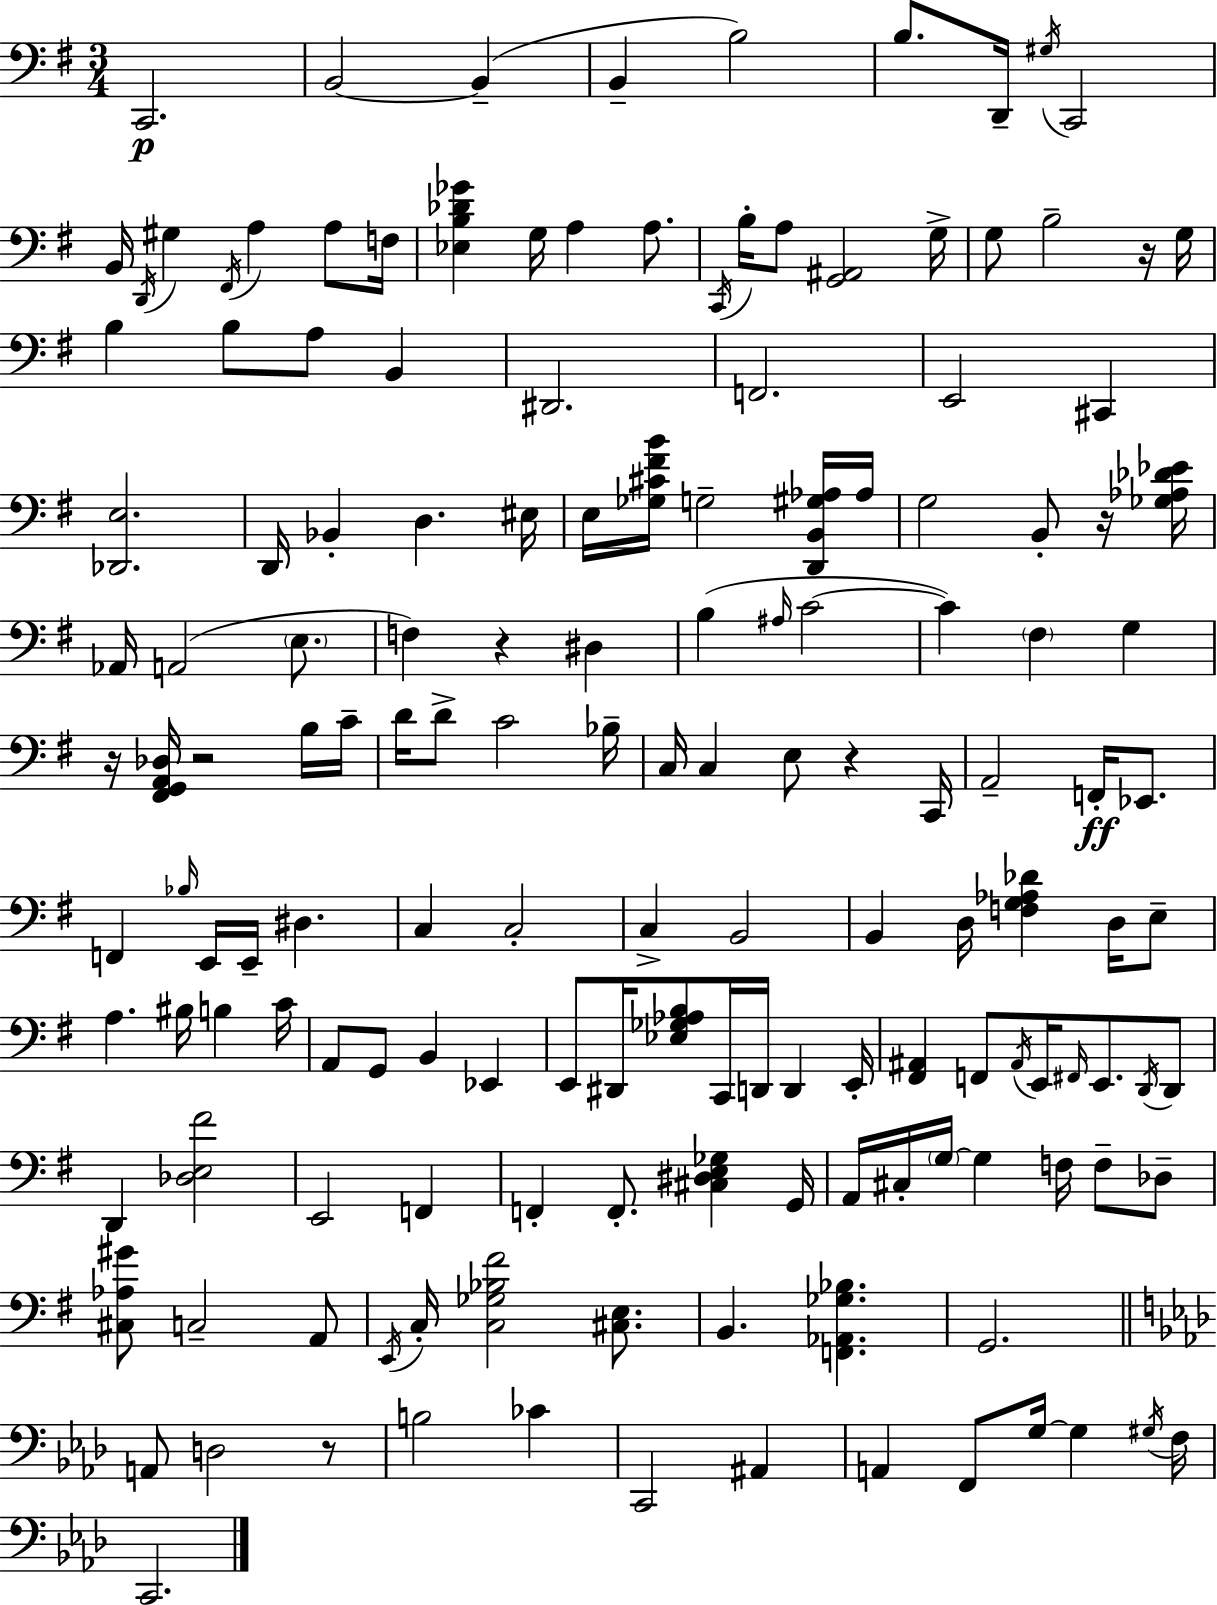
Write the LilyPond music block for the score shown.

{
  \clef bass
  \numericTimeSignature
  \time 3/4
  \key e \minor
  c,2.\p | b,2~ b,4--( | b,4-- b2) | b8. d,16-- \acciaccatura { gis16 } c,2 | \break b,16 \acciaccatura { d,16 } gis4 \acciaccatura { fis,16 } a4 a8 f16 | <ees b des' ges'>4 g16 a4 a8. | \acciaccatura { c,16 } b16-. a8 <g, ais,>2 g16-> | g8 b2-- r16 g16 | \break b4 b8 a8 b,4 | dis,2. | f,2. | e,2 cis,4 | \break <des, e>2. | d,16 bes,4-. d4. eis16 | e16 <ges cis' fis' b'>16 g2-- <d, b, gis aes>16 aes16 | g2 b,8-. r16 <ges aes des' ees'>16 | \break aes,16 a,2( \parenthesize e8. | f4) r4 dis4 | b4( \grace { ais16 } c'2~ | c'4) \parenthesize fis4 g4 | \break r16 <fis, g, a, des>16 r2 b16 c'16-- | d'16 d'8-> c'2 bes16-- | c16 c4 e8 r4 c,16 | a,2-- f,16-.\ff ees,8. | \break f,4 \grace { bes16 } e,16 e,16-- dis4. | c4 c2-. | c4-> b,2 | b,4 d16 <f g aes des'>4 d16 e8-- | \break a4. bis16 b4 c'16 | a,8 g,8 b,4 ees,4 | e,8 dis,16 <ees ges aes b>8 c,16 d,16 d,4 e,16-. | <fis, ais,>4 f,8 \acciaccatura { ais,16 } e,16 \grace { fis,16 } e,8. \acciaccatura { d,16 } d,8 | \break d,4 <des e fis'>2 | e,2 f,4 | f,4-. f,8.-. <cis dis e ges>4 g,16 | a,16 cis16-. \parenthesize g16~ g4 f16 f8-- des8-- | \break <cis aes gis'>8 c2-- a,8 | \acciaccatura { e,16 } c16-. <c ges bes fis'>2 <cis e>8. | b,4. <f, aes, ges bes>4. | g,2. | \break \bar "||" \break \key aes \major a,8 d2 r8 | b2 ces'4 | c,2 ais,4 | a,4 f,8 g16~ g4 \acciaccatura { gis16 } f16 | \break c,2. | \bar "|."
}